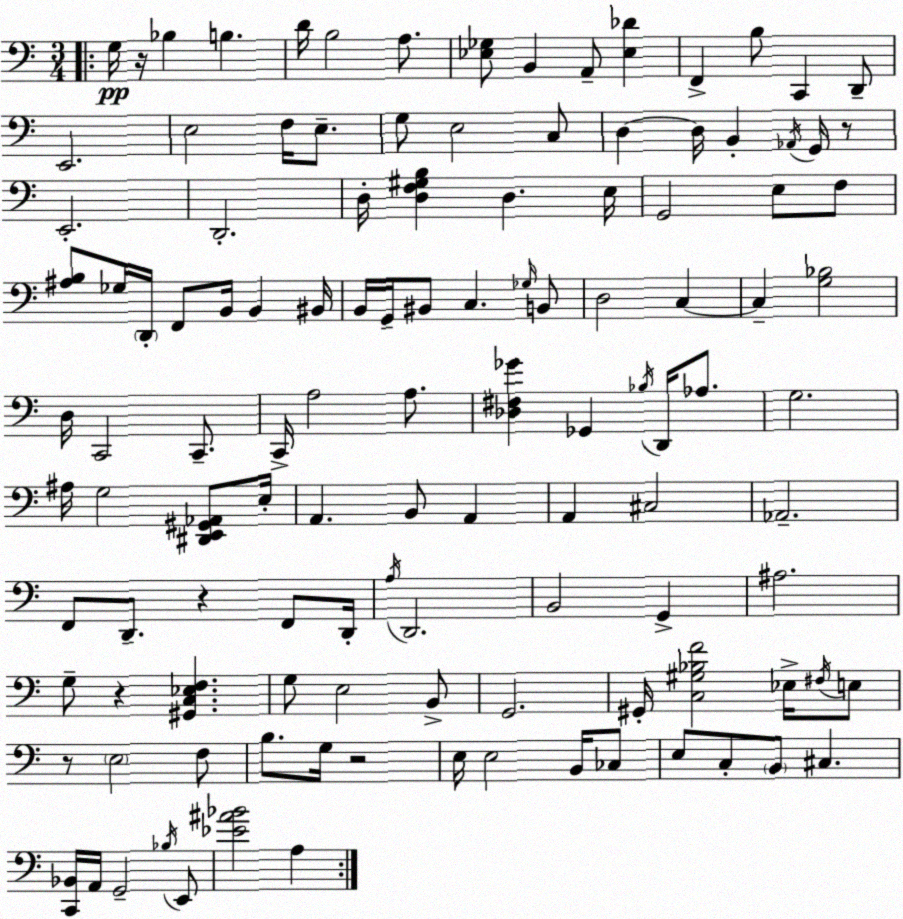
X:1
T:
M:3/4
L:1/8
K:Am clef=bass
|: !pp!G,/2 z/2 _B,2 =B,3 | D/2 B,4 A,3/2 | [_E,_G,] B,,2 !tenuto!A,, [_E,_D]2 | !accent!F,,2 B, C,,2 !tenuto!D,, |
E,,6 | E,4 F,/2 !tenuto!E,3/2 | G, E,4 C, | D,2- D,/2 .B,,2 {/_A,,/2} G,,/2 z |
.E,,6 | .D,,6 | .D,/2 [D,F,^G,B,]2 D,3 E,/2 | G,,4 E, F, |
[^A,B,] _G,/2 .D,,/2 F,, B,,/2 B,,2 ^B,,/2 | B,,/2 !tenuto!G,,/2 ^B,, C,3 {_G,/2} =B,, | D,4 C,2- | !tenuto!C,2 [G,_B,]4 |
D,/2 C,,4 !tenuto!C,,3/2 | !accent!C,,/2 A,4 A,3/2 | [_D,^F,_G]2 _G,,2 {/_B,/2} =D,,/2 _A,3/2 | G,6 |
^A,/2 G,4 [^D,,E,,^G,,_A,,] .E,/2 | A,,3 B,, A,,2 | A,,2 ^C,4 | !tenuto!_A,,6 |
F,, !tenuto!D,,3/2 z2 F,, .D,,/2 | {/A,/2} D,,6 | B,,4 !accent!G,,2 | ^A,6 |
!tenuto!G, z2 [^G,,C,_E,F,]3 | G, E,4 !accent!B,, | G,,6 | .^G,,/2 [C,^G,_B,F]4 !accent!_E,/2 {/^F,/2} =E, |
z E,4 F, | B,3/2 G,/2 z4 | E,/2 E,4 B,,/2 _C, | E, .C, B,, ^C,3 |
[C,,_B,,]/2 A,,/2 !tenuto!G,,4 {/_B,/2} E,, | [_E^A_B]4 =A,2 :|